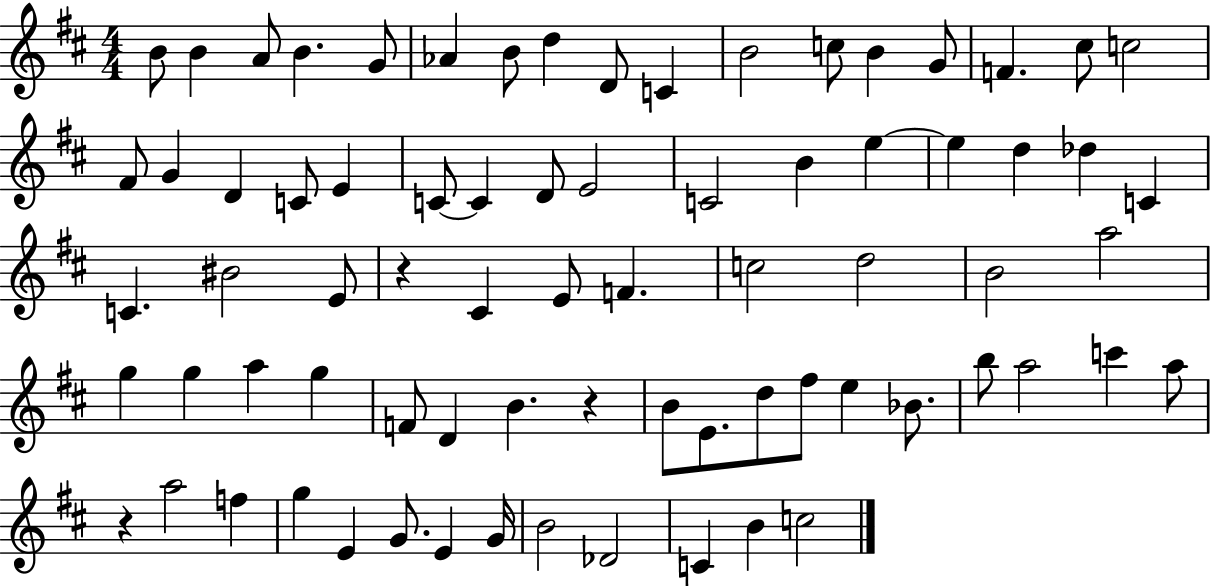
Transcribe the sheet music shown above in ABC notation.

X:1
T:
M:4/4
L:1/8
K:D
B B2 A B3 G | _A2 B d2 D =C2 | B4 =c B2 G | =F3 c =c4 |
F G2 D2 =C E2 | =C- =C2 D E4 | =C4 B2 e2- | e2 d2 _d2 =C2 |
=C3 ^B4 E | z2 C2 E =F3 | =c4 d4 | B4 a4 |
g2 g2 a2 g2 | =F D2 B3 z2 | B E3/2 d f e2 _B3/2 | b a4 =c'2 a |
z2 a4 =f2 | g2 E2 G3/2 E2 G/2 | B4 _D4 | =C2 B2 =c4 |]